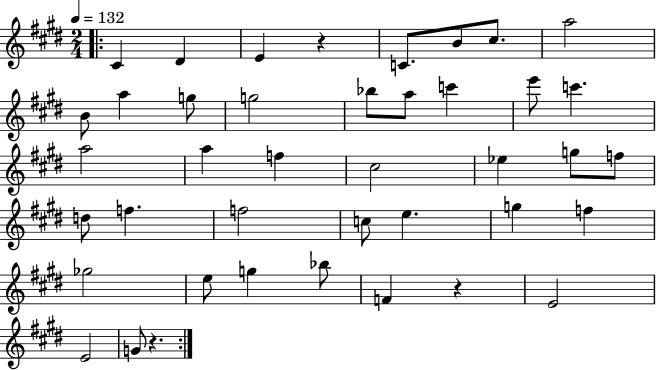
X:1
T:
M:2/4
L:1/8
Q:1/4=132
K:E
|: C2 D2 | E2 z2 | =C3/2 B ^c3/2 | a4 |
B a2 =g | =g4 | _b a =c'2 | e' =c'3 |
a4 | a2 =f2 | c4 | _e2 =g =f |
=d =f3 | =f4 | =c e3 | =g2 =f2 |
_g4 | e =g2 _b | =F2 z2 | E4 |
E4 | =G z3 :|